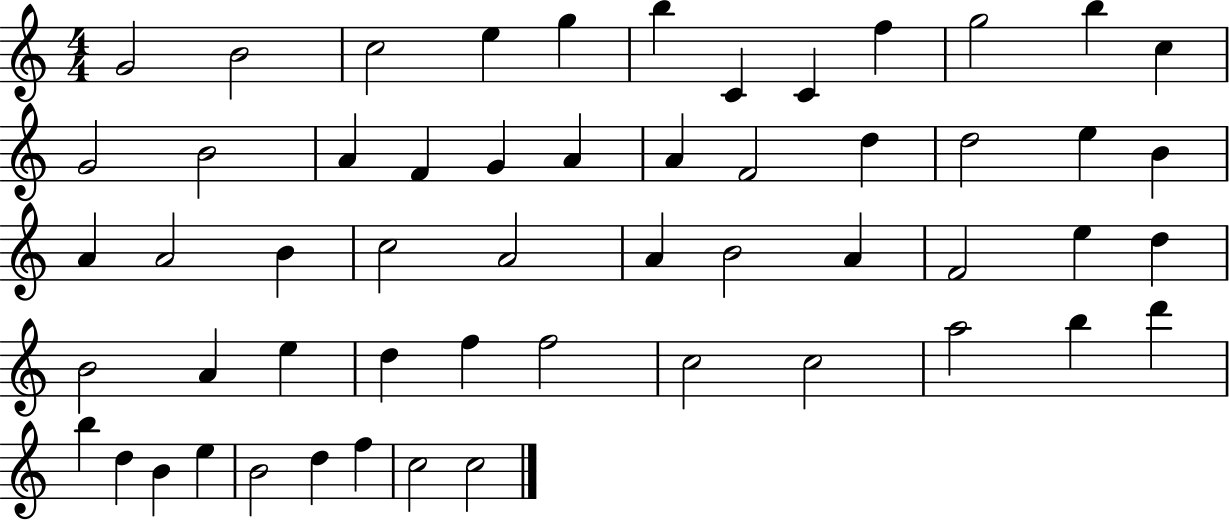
X:1
T:
M:4/4
L:1/8
K:C
G4 B4 | c4 e2 g2 | b2 C2 C2 f2 | g4 b2 c2 |
G4 B4 | A2 F2 G2 A2 | A2 F4 d2 | d4 e2 B2 |
A2 A4 B2 | c4 A4 | A2 B4 A2 | F4 e2 d2 |
B4 A2 e2 | d2 f2 f4 | c4 c4 | a4 b2 d'2 |
b2 d2 B2 e2 | B4 d2 f2 | c4 c4 |]